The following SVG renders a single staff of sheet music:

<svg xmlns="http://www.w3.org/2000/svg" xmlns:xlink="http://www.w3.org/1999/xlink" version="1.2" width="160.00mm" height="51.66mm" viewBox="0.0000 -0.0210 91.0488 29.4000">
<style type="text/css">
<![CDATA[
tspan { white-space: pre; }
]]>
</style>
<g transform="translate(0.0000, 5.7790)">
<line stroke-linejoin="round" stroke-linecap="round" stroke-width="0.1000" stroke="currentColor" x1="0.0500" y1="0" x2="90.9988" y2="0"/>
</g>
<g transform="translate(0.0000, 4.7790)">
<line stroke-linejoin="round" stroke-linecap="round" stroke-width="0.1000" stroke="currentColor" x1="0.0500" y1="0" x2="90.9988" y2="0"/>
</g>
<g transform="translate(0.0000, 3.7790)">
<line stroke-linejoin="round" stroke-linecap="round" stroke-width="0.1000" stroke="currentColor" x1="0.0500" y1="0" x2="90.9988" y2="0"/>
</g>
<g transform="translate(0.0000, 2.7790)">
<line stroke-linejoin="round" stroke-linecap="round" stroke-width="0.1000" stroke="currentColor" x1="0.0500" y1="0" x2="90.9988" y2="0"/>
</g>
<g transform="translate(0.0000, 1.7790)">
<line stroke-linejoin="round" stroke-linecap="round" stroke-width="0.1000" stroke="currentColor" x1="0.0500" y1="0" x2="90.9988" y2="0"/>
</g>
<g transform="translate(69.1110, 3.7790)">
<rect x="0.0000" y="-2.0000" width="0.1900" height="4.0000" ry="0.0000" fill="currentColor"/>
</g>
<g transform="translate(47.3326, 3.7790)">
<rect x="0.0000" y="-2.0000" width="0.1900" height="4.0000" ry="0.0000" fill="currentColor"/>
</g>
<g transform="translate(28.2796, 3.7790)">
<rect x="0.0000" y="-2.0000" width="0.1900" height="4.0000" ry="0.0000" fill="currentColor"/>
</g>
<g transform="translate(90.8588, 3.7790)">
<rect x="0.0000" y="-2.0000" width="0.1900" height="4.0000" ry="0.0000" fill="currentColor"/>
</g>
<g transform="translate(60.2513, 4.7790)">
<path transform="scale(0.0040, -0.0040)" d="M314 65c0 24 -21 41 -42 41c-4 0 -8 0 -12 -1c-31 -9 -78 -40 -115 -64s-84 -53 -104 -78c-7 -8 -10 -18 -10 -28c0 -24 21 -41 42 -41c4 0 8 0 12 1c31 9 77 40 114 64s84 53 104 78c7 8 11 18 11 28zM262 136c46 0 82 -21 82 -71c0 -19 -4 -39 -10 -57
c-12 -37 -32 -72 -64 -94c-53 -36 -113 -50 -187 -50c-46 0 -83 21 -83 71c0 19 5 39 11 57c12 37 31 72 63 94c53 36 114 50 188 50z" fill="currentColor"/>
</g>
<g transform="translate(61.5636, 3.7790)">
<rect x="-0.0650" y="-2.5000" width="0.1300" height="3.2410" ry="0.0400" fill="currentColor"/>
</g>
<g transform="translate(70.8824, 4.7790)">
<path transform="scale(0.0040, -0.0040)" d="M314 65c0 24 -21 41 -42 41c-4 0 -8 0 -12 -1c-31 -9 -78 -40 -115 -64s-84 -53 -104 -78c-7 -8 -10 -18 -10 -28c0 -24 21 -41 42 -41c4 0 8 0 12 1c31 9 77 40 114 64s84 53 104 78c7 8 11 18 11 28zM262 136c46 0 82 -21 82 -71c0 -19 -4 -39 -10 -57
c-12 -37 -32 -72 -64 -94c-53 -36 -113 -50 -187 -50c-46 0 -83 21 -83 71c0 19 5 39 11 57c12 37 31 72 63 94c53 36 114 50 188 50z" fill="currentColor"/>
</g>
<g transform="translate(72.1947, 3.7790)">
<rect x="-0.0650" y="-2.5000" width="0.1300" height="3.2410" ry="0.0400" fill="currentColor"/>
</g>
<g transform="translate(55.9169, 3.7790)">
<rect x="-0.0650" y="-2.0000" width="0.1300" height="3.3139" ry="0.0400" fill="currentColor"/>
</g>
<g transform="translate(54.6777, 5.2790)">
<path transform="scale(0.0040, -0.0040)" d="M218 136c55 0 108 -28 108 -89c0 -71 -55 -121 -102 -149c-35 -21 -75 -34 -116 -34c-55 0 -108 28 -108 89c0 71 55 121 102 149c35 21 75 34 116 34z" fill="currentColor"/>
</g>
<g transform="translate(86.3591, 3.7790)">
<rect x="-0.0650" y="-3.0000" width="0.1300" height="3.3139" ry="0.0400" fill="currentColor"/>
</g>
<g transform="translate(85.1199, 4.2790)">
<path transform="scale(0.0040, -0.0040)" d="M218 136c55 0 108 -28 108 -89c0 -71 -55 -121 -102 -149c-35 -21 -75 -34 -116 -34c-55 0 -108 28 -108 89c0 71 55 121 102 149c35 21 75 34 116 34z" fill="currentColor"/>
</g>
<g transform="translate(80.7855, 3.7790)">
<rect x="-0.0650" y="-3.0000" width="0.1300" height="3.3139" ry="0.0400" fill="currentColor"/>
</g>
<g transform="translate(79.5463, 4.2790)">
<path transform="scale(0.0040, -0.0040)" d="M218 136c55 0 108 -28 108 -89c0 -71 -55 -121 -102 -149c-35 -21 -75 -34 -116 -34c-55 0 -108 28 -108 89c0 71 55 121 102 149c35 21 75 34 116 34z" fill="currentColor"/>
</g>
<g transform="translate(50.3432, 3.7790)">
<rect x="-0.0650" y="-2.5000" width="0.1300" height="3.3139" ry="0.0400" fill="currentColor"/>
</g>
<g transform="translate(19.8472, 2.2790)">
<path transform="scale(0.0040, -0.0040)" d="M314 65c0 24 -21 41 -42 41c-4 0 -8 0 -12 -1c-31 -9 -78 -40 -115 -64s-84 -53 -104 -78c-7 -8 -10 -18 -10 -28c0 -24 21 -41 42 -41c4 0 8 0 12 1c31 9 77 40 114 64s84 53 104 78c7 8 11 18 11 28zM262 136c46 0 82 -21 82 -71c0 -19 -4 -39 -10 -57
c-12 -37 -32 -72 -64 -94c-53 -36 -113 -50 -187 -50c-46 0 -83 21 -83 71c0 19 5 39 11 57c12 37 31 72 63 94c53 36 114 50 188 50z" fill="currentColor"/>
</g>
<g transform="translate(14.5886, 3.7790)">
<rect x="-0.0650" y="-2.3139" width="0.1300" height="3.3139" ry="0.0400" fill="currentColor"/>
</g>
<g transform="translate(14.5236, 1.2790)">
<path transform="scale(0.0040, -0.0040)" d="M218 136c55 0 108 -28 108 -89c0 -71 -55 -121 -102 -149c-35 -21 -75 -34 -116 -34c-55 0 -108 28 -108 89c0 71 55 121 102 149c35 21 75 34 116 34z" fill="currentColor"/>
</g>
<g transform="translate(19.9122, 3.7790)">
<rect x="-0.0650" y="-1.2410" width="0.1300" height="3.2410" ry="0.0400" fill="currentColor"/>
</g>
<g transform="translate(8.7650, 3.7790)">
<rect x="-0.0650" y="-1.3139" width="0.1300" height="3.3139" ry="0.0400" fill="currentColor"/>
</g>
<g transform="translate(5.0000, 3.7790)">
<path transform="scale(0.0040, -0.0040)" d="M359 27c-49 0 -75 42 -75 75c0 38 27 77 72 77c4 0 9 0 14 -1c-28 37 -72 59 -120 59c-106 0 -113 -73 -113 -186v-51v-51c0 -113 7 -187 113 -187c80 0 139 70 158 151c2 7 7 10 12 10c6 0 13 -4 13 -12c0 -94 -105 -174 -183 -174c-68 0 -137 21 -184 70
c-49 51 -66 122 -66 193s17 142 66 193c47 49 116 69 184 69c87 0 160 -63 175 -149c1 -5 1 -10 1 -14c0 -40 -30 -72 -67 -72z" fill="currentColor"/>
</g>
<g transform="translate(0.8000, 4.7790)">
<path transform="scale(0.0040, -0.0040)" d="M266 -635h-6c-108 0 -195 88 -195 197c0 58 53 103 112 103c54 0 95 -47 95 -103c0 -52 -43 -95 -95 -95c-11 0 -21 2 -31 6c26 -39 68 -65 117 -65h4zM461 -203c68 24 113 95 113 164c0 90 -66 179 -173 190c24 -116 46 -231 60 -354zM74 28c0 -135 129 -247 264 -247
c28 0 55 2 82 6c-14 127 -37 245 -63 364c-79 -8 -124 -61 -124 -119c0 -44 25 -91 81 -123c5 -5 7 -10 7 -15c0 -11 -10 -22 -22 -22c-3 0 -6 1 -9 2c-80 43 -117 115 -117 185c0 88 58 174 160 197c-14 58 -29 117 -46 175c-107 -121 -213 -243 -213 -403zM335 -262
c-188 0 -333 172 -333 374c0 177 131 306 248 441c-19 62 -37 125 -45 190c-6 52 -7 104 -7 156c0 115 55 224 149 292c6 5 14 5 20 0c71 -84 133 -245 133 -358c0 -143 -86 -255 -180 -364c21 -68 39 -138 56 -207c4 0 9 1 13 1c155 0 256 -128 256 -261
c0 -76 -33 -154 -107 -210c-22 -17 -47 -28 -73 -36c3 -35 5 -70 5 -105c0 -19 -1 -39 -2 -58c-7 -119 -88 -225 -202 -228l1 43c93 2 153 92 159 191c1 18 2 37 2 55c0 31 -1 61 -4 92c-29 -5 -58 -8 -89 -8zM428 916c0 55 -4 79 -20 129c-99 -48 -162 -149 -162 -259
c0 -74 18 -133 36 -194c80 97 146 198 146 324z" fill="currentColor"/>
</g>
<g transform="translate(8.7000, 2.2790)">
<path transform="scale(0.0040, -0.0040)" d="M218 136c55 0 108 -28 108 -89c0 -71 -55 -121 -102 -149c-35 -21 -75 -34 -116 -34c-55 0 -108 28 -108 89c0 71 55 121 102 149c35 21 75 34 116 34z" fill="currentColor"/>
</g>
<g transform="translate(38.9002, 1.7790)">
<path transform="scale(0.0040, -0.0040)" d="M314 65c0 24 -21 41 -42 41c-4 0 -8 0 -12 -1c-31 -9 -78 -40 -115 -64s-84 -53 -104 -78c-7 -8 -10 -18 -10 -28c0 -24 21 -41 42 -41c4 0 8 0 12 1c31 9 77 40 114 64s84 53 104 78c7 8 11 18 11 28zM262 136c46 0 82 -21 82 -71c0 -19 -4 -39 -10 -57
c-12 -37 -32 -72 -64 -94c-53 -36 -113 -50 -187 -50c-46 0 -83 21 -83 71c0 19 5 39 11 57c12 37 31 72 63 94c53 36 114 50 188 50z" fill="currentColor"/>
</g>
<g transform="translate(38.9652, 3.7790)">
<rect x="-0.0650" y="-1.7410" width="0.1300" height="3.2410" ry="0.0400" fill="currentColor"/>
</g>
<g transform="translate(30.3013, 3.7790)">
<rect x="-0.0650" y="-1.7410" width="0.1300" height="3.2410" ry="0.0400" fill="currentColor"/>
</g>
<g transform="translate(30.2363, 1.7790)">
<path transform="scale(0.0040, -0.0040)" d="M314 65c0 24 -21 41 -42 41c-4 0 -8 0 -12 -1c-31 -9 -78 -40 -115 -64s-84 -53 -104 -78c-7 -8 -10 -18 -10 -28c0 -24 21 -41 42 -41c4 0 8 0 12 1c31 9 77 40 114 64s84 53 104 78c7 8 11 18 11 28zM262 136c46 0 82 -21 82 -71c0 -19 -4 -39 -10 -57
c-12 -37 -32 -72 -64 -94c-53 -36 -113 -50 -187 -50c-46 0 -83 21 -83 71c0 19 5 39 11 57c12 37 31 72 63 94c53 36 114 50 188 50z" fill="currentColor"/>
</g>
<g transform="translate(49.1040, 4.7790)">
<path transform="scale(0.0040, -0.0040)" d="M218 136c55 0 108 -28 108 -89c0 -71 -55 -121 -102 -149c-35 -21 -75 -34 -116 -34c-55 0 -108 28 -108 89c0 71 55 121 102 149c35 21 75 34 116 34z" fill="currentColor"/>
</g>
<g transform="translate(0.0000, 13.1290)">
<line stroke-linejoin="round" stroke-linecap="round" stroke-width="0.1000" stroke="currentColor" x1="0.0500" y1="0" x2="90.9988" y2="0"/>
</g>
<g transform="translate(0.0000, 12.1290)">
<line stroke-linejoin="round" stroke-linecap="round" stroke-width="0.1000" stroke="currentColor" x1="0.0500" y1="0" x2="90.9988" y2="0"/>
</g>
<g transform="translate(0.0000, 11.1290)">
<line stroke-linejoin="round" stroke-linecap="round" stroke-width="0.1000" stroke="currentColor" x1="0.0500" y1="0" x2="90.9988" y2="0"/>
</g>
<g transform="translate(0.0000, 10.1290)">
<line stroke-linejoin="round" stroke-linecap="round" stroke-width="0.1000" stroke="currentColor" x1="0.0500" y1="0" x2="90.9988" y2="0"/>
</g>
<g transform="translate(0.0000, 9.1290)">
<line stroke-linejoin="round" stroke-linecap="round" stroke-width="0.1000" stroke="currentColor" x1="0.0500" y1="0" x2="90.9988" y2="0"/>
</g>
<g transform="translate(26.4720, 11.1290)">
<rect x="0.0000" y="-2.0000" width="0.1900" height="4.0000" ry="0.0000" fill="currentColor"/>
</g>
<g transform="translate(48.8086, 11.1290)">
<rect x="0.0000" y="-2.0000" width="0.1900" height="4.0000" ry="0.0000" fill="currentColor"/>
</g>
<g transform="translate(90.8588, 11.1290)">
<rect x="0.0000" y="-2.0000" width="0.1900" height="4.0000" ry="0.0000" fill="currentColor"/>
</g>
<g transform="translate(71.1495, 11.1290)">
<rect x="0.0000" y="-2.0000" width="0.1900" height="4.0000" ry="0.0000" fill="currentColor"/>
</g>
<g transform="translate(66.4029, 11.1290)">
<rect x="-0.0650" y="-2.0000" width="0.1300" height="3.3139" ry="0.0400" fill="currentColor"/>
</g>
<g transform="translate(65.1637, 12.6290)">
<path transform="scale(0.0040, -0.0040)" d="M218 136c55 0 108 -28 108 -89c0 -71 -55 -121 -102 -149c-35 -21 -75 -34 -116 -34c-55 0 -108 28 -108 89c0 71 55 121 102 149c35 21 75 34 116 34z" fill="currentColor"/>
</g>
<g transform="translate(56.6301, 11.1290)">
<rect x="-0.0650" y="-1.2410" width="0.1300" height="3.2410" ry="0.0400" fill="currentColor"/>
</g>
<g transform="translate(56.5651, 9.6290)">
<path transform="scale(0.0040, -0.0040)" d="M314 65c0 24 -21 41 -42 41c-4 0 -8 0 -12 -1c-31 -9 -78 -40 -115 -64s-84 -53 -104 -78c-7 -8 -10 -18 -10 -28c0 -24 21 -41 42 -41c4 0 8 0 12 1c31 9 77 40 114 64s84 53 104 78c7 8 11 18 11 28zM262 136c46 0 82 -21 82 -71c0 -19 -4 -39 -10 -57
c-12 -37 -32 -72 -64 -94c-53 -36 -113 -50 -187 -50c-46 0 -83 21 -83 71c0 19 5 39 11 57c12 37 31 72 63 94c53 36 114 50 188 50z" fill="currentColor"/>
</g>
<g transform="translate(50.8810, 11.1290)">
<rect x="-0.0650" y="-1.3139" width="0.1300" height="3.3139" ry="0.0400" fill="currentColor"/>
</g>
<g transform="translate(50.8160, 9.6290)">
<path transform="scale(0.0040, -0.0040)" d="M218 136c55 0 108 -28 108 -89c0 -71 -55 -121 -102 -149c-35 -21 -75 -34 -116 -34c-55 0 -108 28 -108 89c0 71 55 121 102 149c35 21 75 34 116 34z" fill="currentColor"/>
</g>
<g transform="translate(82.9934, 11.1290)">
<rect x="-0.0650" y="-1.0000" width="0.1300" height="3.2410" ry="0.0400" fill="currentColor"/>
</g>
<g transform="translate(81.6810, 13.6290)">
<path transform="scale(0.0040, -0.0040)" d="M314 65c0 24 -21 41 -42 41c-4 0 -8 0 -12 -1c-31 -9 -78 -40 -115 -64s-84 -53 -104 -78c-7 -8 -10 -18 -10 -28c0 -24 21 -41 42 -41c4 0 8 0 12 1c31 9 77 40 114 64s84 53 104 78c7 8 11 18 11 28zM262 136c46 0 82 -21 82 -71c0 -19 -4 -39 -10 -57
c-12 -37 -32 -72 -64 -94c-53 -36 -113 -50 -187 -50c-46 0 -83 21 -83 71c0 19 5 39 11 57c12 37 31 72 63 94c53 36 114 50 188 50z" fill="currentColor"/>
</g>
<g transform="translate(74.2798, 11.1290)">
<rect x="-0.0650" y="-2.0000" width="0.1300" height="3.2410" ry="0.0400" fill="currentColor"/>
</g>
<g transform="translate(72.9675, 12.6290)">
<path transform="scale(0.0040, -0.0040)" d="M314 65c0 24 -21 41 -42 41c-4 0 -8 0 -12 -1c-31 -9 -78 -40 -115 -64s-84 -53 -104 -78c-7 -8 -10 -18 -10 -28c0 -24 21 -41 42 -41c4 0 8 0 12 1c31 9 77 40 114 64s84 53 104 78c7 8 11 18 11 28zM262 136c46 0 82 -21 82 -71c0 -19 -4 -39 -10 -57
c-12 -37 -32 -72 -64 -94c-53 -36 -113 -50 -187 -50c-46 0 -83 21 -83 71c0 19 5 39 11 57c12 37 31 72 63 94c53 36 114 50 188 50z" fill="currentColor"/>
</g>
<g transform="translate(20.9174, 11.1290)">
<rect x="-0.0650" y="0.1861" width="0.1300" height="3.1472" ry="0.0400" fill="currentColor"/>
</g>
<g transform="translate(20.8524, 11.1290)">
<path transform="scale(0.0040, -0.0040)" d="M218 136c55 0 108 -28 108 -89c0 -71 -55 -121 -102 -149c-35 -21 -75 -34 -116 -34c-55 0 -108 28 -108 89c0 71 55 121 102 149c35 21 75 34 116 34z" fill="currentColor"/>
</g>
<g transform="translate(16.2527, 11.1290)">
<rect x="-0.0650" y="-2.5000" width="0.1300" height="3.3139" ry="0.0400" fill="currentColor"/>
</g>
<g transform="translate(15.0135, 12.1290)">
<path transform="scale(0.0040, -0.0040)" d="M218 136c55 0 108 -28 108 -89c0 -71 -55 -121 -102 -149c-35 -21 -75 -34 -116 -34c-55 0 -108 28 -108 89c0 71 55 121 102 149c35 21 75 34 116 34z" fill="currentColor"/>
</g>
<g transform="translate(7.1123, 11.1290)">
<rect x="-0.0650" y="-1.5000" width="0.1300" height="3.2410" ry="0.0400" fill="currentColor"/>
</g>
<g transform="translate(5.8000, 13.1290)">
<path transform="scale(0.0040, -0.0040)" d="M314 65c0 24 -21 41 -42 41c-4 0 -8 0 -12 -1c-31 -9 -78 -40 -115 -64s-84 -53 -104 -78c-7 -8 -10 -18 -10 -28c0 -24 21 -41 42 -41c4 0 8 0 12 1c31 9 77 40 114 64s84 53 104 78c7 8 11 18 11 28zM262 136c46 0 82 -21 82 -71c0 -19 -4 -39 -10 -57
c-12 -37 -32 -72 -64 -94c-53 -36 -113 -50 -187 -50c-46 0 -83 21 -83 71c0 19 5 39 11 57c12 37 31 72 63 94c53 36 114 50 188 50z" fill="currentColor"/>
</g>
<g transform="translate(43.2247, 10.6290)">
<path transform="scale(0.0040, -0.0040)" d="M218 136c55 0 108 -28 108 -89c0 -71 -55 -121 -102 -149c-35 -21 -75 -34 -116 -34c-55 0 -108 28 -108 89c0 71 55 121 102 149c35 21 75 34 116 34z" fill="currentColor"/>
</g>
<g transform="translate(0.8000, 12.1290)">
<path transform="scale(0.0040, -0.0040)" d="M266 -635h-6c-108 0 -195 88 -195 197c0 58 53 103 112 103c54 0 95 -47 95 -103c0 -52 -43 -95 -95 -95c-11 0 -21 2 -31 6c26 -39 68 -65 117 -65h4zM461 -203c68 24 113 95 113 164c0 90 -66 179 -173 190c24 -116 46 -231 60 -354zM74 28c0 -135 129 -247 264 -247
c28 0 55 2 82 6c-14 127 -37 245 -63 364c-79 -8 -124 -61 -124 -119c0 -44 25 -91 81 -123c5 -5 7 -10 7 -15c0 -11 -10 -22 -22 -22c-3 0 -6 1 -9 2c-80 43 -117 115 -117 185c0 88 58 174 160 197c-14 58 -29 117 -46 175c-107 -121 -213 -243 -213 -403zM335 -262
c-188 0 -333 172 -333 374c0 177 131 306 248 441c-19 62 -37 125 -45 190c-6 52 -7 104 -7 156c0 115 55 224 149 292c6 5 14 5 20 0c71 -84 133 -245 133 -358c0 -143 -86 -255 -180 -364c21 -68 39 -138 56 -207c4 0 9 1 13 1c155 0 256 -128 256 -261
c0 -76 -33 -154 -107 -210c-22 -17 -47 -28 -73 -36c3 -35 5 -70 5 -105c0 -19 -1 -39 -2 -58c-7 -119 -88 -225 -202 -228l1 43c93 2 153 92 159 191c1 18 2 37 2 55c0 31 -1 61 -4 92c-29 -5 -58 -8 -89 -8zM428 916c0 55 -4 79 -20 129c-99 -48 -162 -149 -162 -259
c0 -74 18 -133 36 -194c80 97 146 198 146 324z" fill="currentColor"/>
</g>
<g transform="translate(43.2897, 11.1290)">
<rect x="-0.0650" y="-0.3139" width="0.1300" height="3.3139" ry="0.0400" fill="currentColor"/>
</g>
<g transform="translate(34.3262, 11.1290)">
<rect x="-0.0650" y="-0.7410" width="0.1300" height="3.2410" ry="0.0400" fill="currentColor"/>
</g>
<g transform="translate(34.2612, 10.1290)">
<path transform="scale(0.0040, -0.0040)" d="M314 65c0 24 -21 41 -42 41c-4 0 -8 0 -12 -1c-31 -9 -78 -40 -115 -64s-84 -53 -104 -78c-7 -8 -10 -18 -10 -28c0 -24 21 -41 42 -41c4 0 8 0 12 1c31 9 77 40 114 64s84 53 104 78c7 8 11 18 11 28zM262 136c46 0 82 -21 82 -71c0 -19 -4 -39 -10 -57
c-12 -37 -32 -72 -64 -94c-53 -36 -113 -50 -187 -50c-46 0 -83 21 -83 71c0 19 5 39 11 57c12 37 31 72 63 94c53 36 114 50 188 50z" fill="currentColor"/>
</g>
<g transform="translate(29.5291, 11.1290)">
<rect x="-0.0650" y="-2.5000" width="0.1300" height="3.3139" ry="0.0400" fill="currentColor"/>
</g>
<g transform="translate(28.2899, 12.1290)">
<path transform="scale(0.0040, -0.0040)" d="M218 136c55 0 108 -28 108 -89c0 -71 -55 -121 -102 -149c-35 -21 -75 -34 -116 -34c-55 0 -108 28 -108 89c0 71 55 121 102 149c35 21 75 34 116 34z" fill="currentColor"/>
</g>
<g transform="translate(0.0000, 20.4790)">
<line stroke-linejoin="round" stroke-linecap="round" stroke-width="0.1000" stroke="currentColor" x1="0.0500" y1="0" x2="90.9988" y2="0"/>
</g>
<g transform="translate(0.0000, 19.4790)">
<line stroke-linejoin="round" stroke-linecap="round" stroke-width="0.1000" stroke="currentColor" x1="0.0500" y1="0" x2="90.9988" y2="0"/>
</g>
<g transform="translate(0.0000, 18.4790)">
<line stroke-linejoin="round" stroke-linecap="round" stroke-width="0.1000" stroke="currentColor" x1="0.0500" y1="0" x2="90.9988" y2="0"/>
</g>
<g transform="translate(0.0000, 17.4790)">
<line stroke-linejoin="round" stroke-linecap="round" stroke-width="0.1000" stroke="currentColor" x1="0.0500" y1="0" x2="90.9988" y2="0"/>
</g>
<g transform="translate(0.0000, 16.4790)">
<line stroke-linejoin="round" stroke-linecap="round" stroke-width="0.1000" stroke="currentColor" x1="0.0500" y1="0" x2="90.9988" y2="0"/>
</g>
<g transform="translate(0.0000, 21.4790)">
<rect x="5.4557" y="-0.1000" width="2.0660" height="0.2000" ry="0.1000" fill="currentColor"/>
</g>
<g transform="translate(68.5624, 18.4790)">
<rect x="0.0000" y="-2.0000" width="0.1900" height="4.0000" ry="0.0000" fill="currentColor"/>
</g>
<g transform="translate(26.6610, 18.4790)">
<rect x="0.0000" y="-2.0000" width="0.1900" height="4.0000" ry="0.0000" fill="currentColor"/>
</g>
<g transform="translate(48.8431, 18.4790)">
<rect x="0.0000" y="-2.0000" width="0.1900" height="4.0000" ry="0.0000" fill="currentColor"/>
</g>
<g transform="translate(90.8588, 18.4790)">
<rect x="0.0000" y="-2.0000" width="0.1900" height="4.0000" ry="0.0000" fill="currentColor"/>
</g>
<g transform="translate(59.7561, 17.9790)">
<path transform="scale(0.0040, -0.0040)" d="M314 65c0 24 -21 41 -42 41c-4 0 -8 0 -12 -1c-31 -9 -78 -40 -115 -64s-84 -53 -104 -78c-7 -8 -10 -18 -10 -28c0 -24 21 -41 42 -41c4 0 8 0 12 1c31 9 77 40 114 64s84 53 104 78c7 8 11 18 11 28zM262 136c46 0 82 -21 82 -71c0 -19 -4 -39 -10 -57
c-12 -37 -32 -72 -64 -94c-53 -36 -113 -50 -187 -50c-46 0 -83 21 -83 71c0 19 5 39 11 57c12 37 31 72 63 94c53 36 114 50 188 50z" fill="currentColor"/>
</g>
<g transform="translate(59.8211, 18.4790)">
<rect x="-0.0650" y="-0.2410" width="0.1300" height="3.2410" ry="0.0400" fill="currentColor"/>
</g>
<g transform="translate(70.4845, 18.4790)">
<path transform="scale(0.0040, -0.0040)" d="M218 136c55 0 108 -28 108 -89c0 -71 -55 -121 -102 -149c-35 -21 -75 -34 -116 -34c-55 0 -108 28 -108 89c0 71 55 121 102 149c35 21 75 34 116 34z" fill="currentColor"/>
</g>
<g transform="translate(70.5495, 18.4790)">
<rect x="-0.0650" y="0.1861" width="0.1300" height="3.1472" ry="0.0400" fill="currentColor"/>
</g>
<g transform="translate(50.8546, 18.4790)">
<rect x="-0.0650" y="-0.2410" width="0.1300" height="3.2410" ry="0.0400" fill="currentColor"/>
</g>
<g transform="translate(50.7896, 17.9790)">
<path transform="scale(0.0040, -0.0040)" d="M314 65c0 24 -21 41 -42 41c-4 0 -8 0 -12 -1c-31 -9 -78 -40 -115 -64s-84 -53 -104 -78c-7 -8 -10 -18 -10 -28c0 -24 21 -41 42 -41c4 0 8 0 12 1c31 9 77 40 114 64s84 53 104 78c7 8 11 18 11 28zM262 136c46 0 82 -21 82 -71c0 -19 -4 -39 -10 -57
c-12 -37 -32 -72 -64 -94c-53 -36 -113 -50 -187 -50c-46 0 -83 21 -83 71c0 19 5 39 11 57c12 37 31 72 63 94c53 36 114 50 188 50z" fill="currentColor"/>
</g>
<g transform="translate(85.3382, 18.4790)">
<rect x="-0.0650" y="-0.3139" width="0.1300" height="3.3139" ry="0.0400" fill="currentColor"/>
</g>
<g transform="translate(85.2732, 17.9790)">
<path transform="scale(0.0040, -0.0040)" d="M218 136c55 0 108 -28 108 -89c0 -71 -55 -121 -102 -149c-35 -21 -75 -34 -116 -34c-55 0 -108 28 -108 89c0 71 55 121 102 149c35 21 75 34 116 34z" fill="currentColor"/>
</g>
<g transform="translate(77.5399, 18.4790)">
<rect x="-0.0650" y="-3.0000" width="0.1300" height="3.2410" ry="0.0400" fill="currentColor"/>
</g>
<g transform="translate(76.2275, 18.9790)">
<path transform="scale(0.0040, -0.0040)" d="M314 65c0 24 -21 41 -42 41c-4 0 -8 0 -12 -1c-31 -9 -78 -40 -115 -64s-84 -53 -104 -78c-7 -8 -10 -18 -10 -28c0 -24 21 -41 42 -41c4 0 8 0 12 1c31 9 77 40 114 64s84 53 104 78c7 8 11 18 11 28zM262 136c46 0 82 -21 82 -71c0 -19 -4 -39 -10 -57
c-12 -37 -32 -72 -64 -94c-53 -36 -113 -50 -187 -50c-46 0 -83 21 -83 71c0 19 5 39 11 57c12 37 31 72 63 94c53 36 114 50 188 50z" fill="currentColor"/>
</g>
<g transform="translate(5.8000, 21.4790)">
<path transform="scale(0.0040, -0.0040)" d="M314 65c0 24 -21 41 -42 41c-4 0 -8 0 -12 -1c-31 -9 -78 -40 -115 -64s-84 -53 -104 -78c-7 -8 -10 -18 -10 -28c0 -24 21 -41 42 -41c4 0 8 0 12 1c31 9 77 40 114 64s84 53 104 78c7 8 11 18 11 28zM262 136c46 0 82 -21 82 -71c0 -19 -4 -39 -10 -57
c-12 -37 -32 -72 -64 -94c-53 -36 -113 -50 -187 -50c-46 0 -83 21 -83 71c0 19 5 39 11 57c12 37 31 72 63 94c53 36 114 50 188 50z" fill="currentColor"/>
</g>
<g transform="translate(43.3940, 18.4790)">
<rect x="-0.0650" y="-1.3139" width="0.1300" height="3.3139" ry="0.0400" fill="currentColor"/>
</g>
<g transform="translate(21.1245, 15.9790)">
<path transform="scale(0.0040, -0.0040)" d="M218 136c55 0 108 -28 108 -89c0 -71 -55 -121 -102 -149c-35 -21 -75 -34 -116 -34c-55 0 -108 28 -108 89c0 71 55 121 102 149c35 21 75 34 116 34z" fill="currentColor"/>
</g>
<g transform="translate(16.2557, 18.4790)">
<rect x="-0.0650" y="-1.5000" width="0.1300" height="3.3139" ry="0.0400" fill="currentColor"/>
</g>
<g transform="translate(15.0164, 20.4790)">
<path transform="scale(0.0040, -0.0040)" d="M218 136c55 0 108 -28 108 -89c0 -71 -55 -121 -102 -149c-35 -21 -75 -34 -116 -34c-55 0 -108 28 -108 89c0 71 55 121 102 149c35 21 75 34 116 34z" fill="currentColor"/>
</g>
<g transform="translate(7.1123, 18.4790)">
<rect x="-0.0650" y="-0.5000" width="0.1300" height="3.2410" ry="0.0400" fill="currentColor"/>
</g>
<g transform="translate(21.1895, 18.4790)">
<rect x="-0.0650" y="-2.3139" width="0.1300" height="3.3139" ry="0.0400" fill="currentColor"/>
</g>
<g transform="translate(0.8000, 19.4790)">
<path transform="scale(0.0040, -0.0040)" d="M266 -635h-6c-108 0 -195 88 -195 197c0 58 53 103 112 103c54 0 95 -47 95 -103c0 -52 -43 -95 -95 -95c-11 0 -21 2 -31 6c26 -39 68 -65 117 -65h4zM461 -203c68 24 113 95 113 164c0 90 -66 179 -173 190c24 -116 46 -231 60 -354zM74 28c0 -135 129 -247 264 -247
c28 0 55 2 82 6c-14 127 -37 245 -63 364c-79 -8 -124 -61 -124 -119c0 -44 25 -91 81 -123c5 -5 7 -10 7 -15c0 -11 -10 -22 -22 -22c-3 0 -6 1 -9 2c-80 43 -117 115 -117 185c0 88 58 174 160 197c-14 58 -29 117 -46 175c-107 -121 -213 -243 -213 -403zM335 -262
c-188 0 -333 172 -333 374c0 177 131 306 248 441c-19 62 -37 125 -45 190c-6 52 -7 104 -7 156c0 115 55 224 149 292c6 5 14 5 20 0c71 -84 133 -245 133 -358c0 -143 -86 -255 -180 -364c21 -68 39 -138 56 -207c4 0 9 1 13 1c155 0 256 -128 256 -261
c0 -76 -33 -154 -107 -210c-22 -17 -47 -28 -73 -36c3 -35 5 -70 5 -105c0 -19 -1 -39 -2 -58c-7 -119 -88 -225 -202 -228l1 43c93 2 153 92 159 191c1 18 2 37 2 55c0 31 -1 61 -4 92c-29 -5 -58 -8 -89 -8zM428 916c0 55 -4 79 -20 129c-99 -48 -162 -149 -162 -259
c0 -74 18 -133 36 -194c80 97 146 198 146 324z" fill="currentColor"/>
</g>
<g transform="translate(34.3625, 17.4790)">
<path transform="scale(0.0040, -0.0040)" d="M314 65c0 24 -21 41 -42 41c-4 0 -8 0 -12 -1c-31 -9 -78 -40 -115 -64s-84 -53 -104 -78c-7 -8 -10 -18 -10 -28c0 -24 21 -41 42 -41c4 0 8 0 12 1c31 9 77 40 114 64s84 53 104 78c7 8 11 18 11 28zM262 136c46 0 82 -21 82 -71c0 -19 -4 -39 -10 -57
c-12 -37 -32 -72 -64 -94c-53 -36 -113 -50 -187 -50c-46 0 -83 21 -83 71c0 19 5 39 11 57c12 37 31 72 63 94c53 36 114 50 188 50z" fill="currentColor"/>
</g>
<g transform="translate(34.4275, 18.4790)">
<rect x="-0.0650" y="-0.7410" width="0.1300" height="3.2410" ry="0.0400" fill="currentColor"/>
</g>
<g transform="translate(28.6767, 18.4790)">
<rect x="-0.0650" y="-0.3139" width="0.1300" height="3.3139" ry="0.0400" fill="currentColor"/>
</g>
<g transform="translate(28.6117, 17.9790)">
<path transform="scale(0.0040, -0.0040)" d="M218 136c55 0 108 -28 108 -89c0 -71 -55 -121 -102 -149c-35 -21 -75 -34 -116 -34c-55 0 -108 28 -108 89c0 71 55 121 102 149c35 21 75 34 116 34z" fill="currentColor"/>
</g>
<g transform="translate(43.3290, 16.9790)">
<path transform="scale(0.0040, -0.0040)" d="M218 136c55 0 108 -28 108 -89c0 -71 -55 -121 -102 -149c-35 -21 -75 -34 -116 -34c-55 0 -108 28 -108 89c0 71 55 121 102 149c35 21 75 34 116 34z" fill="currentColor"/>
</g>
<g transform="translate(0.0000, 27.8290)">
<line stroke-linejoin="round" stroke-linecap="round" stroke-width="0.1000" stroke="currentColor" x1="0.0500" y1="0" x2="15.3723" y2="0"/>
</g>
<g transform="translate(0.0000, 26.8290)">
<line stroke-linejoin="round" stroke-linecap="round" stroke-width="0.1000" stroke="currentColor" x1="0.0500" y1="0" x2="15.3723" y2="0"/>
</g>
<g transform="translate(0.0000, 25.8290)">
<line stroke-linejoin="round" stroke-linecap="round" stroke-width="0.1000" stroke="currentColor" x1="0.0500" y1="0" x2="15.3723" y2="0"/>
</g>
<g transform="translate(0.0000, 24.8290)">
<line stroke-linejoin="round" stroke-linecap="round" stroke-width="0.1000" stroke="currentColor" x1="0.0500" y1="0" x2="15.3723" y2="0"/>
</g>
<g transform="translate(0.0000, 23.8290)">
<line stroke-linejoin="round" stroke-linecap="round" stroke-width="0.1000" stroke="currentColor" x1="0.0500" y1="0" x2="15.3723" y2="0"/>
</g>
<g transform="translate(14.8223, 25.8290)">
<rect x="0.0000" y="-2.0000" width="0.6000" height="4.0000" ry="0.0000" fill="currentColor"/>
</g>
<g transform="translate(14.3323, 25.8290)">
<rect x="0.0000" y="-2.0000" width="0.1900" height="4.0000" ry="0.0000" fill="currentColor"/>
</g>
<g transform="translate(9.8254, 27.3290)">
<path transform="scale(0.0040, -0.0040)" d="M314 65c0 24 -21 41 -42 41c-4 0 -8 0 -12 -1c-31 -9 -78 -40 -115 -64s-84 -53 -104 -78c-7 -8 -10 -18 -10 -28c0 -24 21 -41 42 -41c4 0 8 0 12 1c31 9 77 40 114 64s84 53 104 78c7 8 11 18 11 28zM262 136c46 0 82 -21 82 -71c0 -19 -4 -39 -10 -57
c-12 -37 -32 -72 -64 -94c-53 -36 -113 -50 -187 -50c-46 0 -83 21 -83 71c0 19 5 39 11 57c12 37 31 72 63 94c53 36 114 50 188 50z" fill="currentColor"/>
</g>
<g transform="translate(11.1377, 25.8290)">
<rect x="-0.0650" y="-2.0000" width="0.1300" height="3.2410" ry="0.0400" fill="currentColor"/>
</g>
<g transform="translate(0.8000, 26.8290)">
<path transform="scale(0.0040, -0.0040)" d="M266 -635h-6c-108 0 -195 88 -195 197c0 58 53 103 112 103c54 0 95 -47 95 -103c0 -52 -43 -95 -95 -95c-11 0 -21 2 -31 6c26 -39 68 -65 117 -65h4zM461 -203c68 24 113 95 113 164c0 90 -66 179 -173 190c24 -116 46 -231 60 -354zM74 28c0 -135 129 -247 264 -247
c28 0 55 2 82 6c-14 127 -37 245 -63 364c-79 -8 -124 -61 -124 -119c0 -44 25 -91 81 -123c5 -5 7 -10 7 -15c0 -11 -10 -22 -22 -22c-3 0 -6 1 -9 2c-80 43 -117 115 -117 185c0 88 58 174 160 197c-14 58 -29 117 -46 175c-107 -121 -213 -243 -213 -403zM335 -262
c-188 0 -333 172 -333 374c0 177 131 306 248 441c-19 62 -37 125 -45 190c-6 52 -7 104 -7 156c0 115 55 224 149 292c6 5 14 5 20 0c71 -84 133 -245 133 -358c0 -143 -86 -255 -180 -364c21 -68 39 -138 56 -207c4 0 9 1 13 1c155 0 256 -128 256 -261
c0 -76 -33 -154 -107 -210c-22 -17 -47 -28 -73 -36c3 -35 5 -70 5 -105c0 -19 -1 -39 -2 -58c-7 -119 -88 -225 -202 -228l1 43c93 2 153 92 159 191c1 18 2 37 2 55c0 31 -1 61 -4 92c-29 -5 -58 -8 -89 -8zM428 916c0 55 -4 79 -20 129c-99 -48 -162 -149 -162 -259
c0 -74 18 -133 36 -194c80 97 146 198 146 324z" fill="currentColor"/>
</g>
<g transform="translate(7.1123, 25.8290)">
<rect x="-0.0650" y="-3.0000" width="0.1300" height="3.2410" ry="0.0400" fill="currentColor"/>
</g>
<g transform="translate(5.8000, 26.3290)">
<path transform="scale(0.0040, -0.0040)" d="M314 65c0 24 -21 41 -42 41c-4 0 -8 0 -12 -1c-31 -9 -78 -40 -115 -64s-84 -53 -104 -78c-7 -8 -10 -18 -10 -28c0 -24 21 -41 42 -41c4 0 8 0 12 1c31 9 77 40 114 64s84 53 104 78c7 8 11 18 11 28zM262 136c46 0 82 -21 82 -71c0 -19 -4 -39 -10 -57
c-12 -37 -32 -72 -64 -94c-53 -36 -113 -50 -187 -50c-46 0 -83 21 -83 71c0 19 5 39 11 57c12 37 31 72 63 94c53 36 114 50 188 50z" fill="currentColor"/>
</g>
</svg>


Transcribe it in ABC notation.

X:1
T:
M:C
L:1/8
K:C
e2 g2 e4 | f4 f4 | G2 F2 G4 | G4 A2 A2 |
E4 G2 B2 | G2 d4 c2 | e2 e4 F2 | F4 D4 |
C4 E2 g2 | c2 d4 e2 | c4 c4 | B2 A4 c2 |
A4 F4 |]